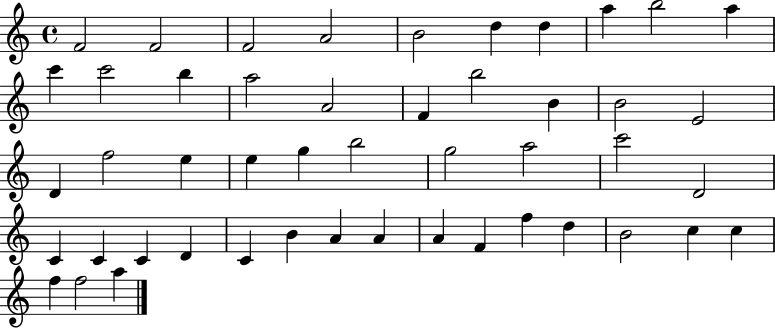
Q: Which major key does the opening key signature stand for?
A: C major